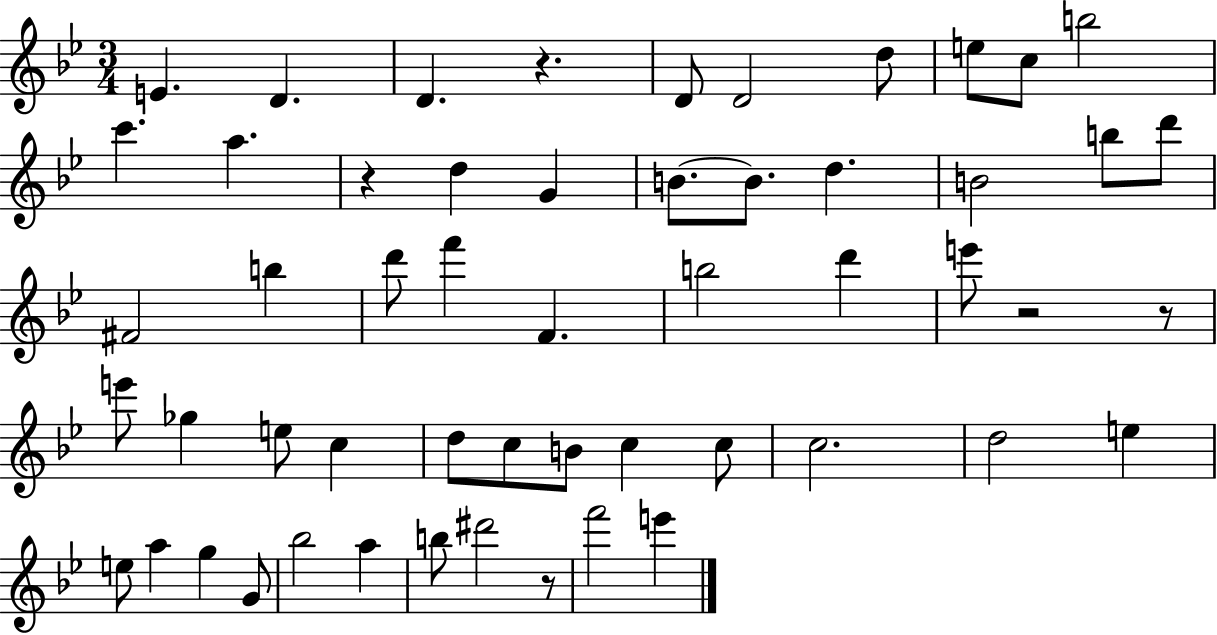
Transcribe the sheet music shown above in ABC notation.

X:1
T:
M:3/4
L:1/8
K:Bb
=E3 D3 | D3 z3 | D D4 d | =e c =b4 |
c'3 a3 | z2 d2 G2 | =B3/2- =B3/2 d3 | =B4 =b d' |
^F4 =b2 | d' f'2 F3 | =b4 d'2 | =e' z4 z |
=e' _g2 =e c2 | d c =B c2 c | c6 | d4 =e2 |
=e a2 g2 G | b4 a2 | =b ^d'4 z | f'4 =e'2 |]